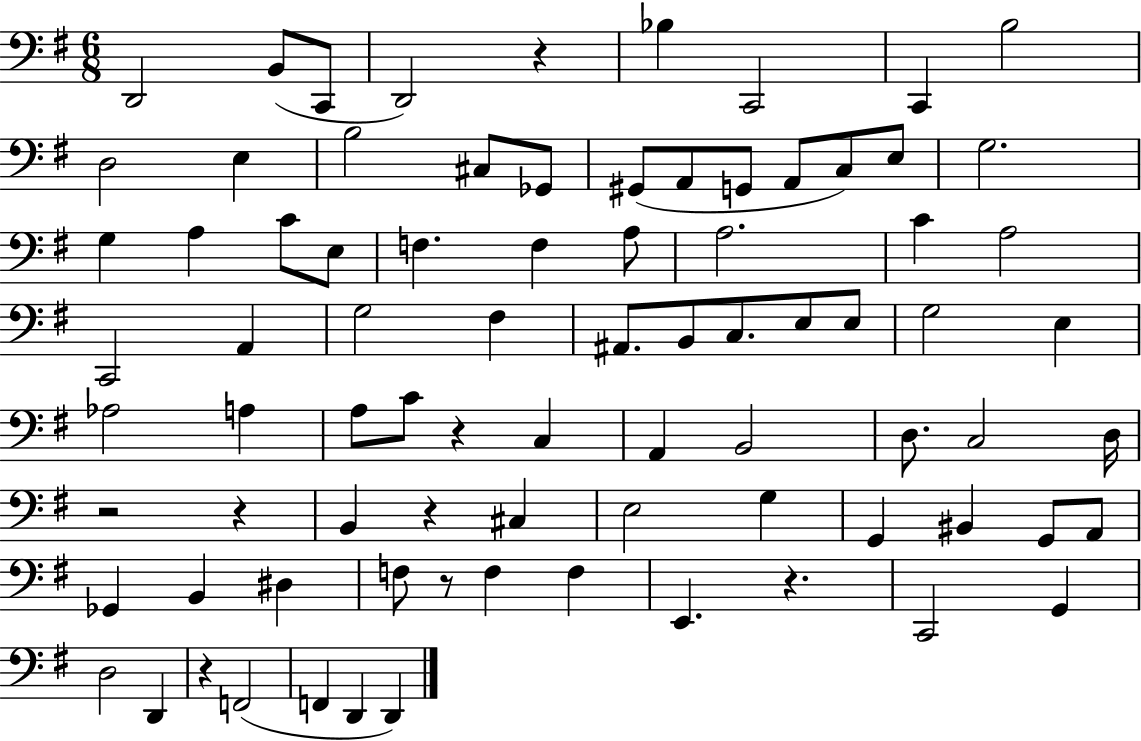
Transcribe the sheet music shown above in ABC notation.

X:1
T:
M:6/8
L:1/8
K:G clef=bass
D,,4 (B,, C,, | D,,4) z2 | _B,2 C,,4 | C,,2 B,4 |
D,4 E,2 | B,4 ^C, _G,, | (^G,, A,, =G,, A,, C,) E, | G,6 |
G,2 A,2 C E, | =F,3 =F,2 A, | A,6 | C2 A,4 |
C,,4 A,,2 | G,4 F,2 | ^A,,3/2 B,, C,3/2 E, E, | G,4 E,2 |
_A,4 =A,2 | A, C z2 C,2 | A,,2 B,,4 | D,3/2 C,4 D,/2 |
z4 z2 | B,,2 z2 ^C,2 | E,4 G,2 | G,,2 ^B,,2 G,, A,, |
_G,,2 B,,2 ^D,2 | =F, z =F,2 =F,2 | E,,3 z3 | C,,4 G,,2 |
D,4 D,,2 | z2 (=F,,4 | =F,,2 D,,2 D,,2) |]